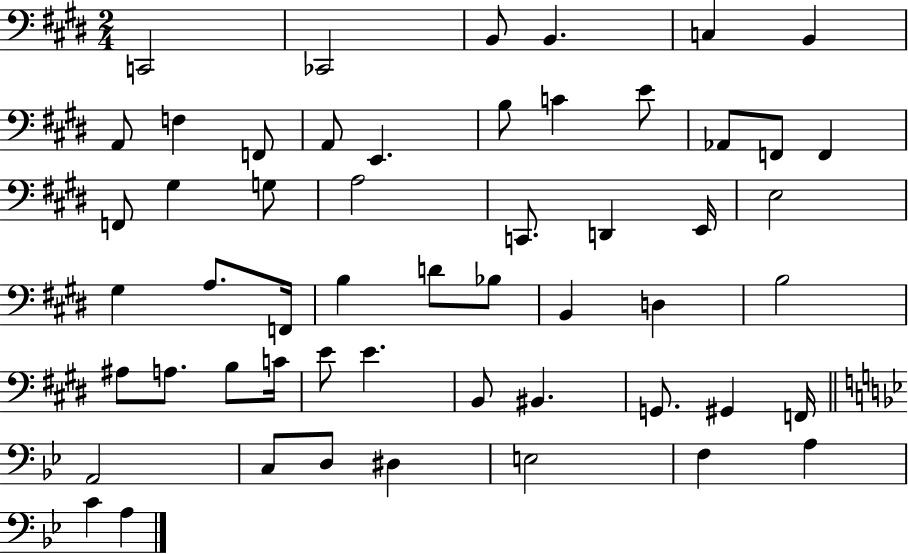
X:1
T:
M:2/4
L:1/8
K:E clef=bass
=C,,4 | _C,,4 | B,, B,,3 | =C,2 B,,2 |
A,, =F,2 =F,, | A,, E,,3 | B, =C2 E | _A,, =F,, =F,,2 |
=F,, G,2 =G, | A,4 | =C,,3/2 =D,,2 E,,/2 | E,4 |
G,2 A,3/2 =F,,/2 | B,2 =D _B, | B,,2 =D,2 | B,4 |
^A, =A,3/2 B, =C/2 | E E3 | B,, ^B,,3 | =G,,3/2 ^G,,2 =F,,/2 ||
K:Bb clef=bass
A,,4 | C, D, ^D,2 | =E,4 | F,2 A,2 |
C2 A,2 |]